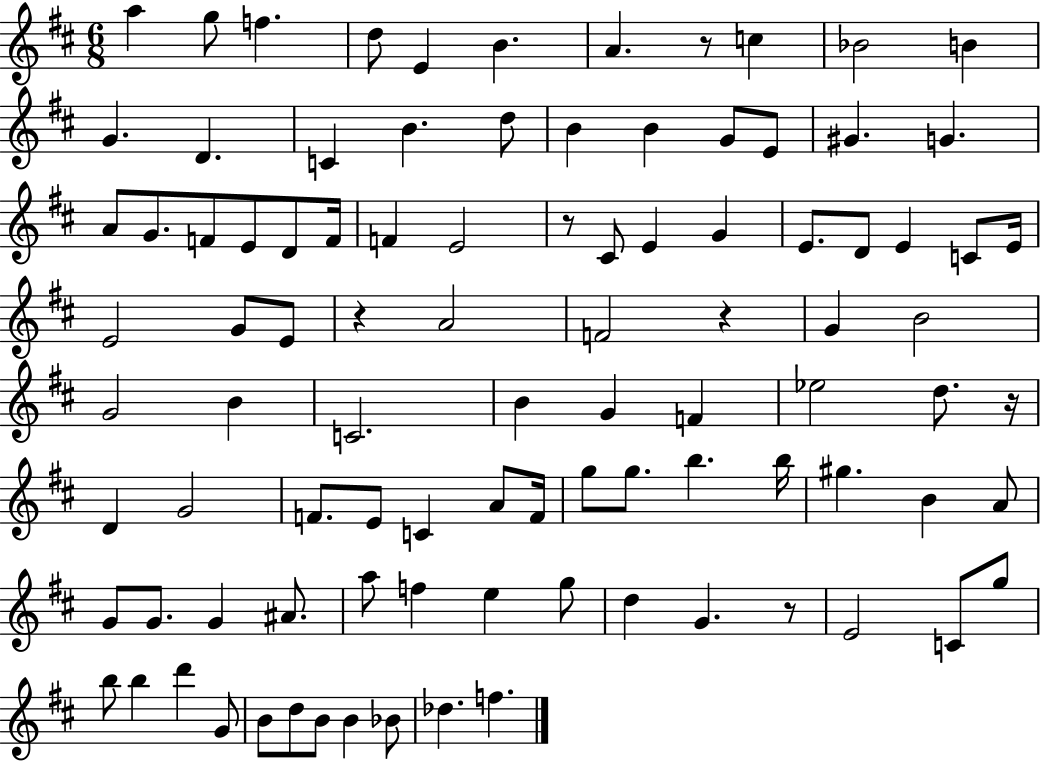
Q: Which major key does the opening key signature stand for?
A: D major